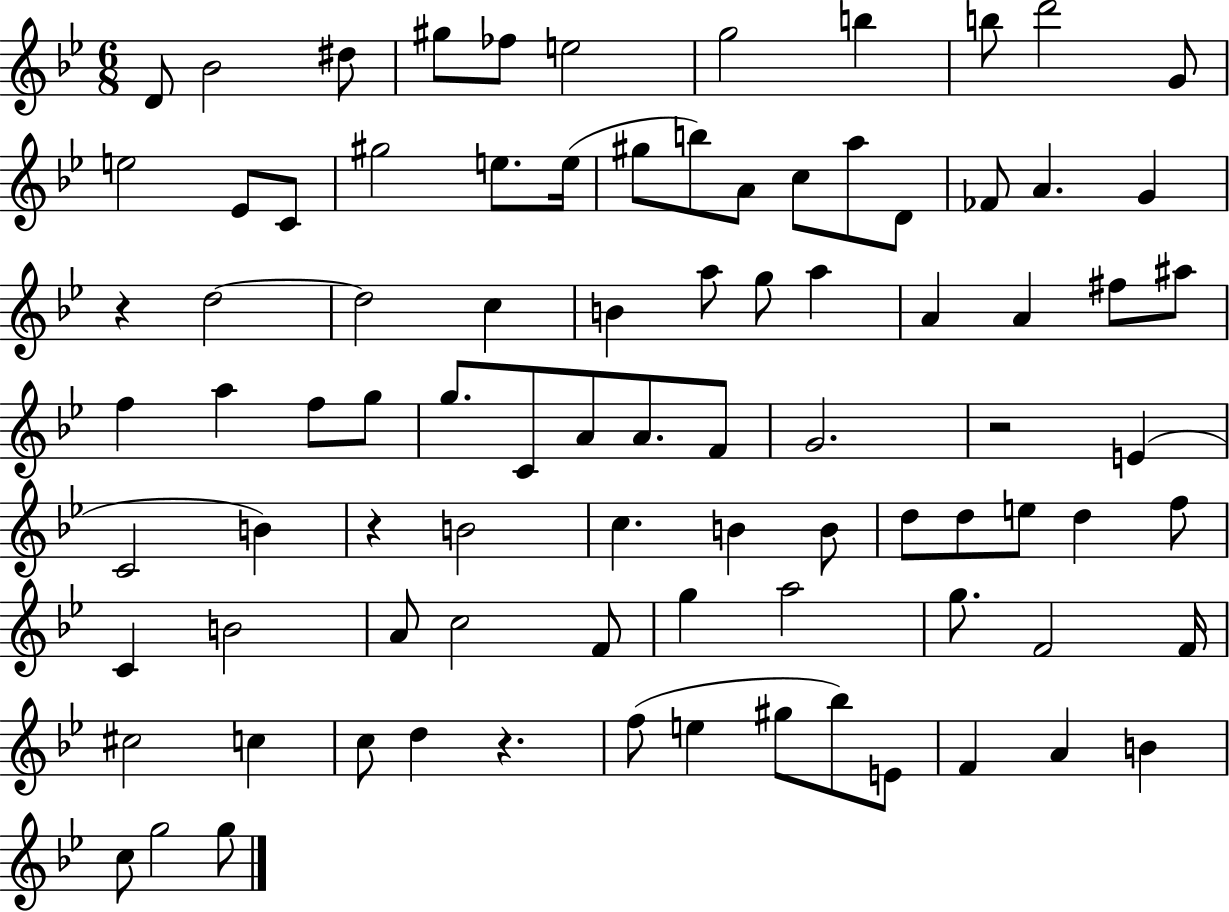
X:1
T:
M:6/8
L:1/8
K:Bb
D B4 ^d | ^g _f =e4 | g4 =b2 | =b d'4 G |
=e4 _E C | ^g4 =e3/2 (=e/2 | ^g =b) A c a D | _F A3 G2 |
z2 d4- | d4 c2 | =B2 a g a2 | A2 A2 ^f ^a |
f2 a2 f g | g3/2 C A A3/2 F | G6 | z4 (=E2 |
C4 =B2) | z2 =B4 | c3 =B2 =B | d d =e d2 f |
C2 =B4 | A c4 F | g2 a4 | g3/2 F4 F/2 |
^c4 =c2 | c d2 z3 | (f =e2 ^g b) =E | F2 A2 =B2 |
c g4 g |]